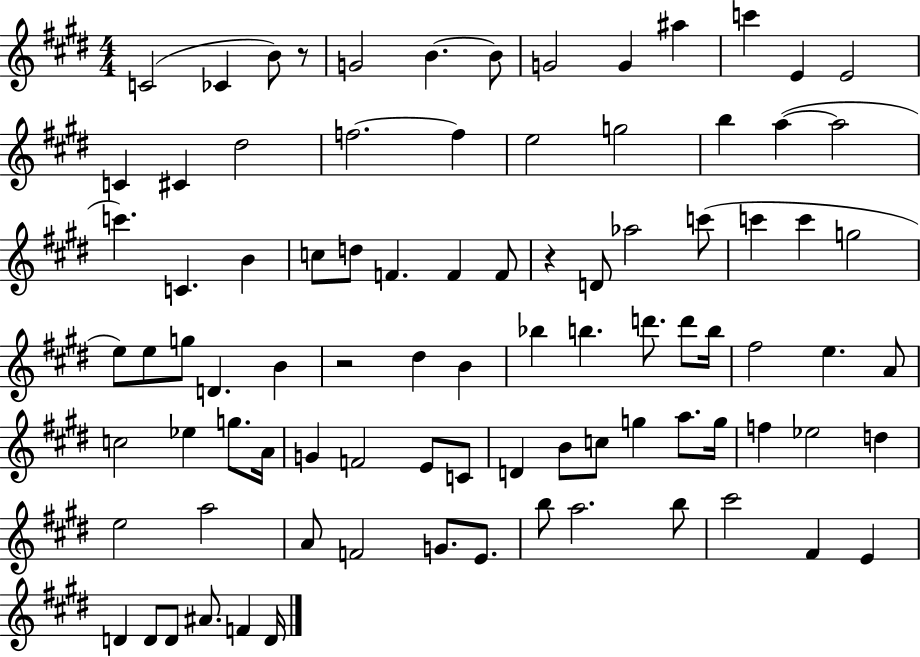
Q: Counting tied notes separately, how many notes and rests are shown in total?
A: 89